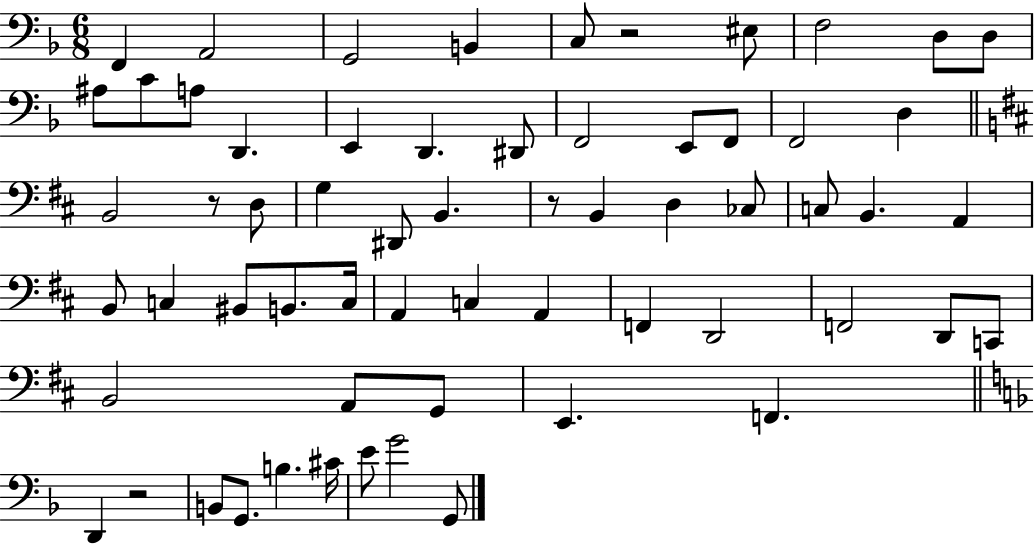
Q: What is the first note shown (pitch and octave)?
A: F2